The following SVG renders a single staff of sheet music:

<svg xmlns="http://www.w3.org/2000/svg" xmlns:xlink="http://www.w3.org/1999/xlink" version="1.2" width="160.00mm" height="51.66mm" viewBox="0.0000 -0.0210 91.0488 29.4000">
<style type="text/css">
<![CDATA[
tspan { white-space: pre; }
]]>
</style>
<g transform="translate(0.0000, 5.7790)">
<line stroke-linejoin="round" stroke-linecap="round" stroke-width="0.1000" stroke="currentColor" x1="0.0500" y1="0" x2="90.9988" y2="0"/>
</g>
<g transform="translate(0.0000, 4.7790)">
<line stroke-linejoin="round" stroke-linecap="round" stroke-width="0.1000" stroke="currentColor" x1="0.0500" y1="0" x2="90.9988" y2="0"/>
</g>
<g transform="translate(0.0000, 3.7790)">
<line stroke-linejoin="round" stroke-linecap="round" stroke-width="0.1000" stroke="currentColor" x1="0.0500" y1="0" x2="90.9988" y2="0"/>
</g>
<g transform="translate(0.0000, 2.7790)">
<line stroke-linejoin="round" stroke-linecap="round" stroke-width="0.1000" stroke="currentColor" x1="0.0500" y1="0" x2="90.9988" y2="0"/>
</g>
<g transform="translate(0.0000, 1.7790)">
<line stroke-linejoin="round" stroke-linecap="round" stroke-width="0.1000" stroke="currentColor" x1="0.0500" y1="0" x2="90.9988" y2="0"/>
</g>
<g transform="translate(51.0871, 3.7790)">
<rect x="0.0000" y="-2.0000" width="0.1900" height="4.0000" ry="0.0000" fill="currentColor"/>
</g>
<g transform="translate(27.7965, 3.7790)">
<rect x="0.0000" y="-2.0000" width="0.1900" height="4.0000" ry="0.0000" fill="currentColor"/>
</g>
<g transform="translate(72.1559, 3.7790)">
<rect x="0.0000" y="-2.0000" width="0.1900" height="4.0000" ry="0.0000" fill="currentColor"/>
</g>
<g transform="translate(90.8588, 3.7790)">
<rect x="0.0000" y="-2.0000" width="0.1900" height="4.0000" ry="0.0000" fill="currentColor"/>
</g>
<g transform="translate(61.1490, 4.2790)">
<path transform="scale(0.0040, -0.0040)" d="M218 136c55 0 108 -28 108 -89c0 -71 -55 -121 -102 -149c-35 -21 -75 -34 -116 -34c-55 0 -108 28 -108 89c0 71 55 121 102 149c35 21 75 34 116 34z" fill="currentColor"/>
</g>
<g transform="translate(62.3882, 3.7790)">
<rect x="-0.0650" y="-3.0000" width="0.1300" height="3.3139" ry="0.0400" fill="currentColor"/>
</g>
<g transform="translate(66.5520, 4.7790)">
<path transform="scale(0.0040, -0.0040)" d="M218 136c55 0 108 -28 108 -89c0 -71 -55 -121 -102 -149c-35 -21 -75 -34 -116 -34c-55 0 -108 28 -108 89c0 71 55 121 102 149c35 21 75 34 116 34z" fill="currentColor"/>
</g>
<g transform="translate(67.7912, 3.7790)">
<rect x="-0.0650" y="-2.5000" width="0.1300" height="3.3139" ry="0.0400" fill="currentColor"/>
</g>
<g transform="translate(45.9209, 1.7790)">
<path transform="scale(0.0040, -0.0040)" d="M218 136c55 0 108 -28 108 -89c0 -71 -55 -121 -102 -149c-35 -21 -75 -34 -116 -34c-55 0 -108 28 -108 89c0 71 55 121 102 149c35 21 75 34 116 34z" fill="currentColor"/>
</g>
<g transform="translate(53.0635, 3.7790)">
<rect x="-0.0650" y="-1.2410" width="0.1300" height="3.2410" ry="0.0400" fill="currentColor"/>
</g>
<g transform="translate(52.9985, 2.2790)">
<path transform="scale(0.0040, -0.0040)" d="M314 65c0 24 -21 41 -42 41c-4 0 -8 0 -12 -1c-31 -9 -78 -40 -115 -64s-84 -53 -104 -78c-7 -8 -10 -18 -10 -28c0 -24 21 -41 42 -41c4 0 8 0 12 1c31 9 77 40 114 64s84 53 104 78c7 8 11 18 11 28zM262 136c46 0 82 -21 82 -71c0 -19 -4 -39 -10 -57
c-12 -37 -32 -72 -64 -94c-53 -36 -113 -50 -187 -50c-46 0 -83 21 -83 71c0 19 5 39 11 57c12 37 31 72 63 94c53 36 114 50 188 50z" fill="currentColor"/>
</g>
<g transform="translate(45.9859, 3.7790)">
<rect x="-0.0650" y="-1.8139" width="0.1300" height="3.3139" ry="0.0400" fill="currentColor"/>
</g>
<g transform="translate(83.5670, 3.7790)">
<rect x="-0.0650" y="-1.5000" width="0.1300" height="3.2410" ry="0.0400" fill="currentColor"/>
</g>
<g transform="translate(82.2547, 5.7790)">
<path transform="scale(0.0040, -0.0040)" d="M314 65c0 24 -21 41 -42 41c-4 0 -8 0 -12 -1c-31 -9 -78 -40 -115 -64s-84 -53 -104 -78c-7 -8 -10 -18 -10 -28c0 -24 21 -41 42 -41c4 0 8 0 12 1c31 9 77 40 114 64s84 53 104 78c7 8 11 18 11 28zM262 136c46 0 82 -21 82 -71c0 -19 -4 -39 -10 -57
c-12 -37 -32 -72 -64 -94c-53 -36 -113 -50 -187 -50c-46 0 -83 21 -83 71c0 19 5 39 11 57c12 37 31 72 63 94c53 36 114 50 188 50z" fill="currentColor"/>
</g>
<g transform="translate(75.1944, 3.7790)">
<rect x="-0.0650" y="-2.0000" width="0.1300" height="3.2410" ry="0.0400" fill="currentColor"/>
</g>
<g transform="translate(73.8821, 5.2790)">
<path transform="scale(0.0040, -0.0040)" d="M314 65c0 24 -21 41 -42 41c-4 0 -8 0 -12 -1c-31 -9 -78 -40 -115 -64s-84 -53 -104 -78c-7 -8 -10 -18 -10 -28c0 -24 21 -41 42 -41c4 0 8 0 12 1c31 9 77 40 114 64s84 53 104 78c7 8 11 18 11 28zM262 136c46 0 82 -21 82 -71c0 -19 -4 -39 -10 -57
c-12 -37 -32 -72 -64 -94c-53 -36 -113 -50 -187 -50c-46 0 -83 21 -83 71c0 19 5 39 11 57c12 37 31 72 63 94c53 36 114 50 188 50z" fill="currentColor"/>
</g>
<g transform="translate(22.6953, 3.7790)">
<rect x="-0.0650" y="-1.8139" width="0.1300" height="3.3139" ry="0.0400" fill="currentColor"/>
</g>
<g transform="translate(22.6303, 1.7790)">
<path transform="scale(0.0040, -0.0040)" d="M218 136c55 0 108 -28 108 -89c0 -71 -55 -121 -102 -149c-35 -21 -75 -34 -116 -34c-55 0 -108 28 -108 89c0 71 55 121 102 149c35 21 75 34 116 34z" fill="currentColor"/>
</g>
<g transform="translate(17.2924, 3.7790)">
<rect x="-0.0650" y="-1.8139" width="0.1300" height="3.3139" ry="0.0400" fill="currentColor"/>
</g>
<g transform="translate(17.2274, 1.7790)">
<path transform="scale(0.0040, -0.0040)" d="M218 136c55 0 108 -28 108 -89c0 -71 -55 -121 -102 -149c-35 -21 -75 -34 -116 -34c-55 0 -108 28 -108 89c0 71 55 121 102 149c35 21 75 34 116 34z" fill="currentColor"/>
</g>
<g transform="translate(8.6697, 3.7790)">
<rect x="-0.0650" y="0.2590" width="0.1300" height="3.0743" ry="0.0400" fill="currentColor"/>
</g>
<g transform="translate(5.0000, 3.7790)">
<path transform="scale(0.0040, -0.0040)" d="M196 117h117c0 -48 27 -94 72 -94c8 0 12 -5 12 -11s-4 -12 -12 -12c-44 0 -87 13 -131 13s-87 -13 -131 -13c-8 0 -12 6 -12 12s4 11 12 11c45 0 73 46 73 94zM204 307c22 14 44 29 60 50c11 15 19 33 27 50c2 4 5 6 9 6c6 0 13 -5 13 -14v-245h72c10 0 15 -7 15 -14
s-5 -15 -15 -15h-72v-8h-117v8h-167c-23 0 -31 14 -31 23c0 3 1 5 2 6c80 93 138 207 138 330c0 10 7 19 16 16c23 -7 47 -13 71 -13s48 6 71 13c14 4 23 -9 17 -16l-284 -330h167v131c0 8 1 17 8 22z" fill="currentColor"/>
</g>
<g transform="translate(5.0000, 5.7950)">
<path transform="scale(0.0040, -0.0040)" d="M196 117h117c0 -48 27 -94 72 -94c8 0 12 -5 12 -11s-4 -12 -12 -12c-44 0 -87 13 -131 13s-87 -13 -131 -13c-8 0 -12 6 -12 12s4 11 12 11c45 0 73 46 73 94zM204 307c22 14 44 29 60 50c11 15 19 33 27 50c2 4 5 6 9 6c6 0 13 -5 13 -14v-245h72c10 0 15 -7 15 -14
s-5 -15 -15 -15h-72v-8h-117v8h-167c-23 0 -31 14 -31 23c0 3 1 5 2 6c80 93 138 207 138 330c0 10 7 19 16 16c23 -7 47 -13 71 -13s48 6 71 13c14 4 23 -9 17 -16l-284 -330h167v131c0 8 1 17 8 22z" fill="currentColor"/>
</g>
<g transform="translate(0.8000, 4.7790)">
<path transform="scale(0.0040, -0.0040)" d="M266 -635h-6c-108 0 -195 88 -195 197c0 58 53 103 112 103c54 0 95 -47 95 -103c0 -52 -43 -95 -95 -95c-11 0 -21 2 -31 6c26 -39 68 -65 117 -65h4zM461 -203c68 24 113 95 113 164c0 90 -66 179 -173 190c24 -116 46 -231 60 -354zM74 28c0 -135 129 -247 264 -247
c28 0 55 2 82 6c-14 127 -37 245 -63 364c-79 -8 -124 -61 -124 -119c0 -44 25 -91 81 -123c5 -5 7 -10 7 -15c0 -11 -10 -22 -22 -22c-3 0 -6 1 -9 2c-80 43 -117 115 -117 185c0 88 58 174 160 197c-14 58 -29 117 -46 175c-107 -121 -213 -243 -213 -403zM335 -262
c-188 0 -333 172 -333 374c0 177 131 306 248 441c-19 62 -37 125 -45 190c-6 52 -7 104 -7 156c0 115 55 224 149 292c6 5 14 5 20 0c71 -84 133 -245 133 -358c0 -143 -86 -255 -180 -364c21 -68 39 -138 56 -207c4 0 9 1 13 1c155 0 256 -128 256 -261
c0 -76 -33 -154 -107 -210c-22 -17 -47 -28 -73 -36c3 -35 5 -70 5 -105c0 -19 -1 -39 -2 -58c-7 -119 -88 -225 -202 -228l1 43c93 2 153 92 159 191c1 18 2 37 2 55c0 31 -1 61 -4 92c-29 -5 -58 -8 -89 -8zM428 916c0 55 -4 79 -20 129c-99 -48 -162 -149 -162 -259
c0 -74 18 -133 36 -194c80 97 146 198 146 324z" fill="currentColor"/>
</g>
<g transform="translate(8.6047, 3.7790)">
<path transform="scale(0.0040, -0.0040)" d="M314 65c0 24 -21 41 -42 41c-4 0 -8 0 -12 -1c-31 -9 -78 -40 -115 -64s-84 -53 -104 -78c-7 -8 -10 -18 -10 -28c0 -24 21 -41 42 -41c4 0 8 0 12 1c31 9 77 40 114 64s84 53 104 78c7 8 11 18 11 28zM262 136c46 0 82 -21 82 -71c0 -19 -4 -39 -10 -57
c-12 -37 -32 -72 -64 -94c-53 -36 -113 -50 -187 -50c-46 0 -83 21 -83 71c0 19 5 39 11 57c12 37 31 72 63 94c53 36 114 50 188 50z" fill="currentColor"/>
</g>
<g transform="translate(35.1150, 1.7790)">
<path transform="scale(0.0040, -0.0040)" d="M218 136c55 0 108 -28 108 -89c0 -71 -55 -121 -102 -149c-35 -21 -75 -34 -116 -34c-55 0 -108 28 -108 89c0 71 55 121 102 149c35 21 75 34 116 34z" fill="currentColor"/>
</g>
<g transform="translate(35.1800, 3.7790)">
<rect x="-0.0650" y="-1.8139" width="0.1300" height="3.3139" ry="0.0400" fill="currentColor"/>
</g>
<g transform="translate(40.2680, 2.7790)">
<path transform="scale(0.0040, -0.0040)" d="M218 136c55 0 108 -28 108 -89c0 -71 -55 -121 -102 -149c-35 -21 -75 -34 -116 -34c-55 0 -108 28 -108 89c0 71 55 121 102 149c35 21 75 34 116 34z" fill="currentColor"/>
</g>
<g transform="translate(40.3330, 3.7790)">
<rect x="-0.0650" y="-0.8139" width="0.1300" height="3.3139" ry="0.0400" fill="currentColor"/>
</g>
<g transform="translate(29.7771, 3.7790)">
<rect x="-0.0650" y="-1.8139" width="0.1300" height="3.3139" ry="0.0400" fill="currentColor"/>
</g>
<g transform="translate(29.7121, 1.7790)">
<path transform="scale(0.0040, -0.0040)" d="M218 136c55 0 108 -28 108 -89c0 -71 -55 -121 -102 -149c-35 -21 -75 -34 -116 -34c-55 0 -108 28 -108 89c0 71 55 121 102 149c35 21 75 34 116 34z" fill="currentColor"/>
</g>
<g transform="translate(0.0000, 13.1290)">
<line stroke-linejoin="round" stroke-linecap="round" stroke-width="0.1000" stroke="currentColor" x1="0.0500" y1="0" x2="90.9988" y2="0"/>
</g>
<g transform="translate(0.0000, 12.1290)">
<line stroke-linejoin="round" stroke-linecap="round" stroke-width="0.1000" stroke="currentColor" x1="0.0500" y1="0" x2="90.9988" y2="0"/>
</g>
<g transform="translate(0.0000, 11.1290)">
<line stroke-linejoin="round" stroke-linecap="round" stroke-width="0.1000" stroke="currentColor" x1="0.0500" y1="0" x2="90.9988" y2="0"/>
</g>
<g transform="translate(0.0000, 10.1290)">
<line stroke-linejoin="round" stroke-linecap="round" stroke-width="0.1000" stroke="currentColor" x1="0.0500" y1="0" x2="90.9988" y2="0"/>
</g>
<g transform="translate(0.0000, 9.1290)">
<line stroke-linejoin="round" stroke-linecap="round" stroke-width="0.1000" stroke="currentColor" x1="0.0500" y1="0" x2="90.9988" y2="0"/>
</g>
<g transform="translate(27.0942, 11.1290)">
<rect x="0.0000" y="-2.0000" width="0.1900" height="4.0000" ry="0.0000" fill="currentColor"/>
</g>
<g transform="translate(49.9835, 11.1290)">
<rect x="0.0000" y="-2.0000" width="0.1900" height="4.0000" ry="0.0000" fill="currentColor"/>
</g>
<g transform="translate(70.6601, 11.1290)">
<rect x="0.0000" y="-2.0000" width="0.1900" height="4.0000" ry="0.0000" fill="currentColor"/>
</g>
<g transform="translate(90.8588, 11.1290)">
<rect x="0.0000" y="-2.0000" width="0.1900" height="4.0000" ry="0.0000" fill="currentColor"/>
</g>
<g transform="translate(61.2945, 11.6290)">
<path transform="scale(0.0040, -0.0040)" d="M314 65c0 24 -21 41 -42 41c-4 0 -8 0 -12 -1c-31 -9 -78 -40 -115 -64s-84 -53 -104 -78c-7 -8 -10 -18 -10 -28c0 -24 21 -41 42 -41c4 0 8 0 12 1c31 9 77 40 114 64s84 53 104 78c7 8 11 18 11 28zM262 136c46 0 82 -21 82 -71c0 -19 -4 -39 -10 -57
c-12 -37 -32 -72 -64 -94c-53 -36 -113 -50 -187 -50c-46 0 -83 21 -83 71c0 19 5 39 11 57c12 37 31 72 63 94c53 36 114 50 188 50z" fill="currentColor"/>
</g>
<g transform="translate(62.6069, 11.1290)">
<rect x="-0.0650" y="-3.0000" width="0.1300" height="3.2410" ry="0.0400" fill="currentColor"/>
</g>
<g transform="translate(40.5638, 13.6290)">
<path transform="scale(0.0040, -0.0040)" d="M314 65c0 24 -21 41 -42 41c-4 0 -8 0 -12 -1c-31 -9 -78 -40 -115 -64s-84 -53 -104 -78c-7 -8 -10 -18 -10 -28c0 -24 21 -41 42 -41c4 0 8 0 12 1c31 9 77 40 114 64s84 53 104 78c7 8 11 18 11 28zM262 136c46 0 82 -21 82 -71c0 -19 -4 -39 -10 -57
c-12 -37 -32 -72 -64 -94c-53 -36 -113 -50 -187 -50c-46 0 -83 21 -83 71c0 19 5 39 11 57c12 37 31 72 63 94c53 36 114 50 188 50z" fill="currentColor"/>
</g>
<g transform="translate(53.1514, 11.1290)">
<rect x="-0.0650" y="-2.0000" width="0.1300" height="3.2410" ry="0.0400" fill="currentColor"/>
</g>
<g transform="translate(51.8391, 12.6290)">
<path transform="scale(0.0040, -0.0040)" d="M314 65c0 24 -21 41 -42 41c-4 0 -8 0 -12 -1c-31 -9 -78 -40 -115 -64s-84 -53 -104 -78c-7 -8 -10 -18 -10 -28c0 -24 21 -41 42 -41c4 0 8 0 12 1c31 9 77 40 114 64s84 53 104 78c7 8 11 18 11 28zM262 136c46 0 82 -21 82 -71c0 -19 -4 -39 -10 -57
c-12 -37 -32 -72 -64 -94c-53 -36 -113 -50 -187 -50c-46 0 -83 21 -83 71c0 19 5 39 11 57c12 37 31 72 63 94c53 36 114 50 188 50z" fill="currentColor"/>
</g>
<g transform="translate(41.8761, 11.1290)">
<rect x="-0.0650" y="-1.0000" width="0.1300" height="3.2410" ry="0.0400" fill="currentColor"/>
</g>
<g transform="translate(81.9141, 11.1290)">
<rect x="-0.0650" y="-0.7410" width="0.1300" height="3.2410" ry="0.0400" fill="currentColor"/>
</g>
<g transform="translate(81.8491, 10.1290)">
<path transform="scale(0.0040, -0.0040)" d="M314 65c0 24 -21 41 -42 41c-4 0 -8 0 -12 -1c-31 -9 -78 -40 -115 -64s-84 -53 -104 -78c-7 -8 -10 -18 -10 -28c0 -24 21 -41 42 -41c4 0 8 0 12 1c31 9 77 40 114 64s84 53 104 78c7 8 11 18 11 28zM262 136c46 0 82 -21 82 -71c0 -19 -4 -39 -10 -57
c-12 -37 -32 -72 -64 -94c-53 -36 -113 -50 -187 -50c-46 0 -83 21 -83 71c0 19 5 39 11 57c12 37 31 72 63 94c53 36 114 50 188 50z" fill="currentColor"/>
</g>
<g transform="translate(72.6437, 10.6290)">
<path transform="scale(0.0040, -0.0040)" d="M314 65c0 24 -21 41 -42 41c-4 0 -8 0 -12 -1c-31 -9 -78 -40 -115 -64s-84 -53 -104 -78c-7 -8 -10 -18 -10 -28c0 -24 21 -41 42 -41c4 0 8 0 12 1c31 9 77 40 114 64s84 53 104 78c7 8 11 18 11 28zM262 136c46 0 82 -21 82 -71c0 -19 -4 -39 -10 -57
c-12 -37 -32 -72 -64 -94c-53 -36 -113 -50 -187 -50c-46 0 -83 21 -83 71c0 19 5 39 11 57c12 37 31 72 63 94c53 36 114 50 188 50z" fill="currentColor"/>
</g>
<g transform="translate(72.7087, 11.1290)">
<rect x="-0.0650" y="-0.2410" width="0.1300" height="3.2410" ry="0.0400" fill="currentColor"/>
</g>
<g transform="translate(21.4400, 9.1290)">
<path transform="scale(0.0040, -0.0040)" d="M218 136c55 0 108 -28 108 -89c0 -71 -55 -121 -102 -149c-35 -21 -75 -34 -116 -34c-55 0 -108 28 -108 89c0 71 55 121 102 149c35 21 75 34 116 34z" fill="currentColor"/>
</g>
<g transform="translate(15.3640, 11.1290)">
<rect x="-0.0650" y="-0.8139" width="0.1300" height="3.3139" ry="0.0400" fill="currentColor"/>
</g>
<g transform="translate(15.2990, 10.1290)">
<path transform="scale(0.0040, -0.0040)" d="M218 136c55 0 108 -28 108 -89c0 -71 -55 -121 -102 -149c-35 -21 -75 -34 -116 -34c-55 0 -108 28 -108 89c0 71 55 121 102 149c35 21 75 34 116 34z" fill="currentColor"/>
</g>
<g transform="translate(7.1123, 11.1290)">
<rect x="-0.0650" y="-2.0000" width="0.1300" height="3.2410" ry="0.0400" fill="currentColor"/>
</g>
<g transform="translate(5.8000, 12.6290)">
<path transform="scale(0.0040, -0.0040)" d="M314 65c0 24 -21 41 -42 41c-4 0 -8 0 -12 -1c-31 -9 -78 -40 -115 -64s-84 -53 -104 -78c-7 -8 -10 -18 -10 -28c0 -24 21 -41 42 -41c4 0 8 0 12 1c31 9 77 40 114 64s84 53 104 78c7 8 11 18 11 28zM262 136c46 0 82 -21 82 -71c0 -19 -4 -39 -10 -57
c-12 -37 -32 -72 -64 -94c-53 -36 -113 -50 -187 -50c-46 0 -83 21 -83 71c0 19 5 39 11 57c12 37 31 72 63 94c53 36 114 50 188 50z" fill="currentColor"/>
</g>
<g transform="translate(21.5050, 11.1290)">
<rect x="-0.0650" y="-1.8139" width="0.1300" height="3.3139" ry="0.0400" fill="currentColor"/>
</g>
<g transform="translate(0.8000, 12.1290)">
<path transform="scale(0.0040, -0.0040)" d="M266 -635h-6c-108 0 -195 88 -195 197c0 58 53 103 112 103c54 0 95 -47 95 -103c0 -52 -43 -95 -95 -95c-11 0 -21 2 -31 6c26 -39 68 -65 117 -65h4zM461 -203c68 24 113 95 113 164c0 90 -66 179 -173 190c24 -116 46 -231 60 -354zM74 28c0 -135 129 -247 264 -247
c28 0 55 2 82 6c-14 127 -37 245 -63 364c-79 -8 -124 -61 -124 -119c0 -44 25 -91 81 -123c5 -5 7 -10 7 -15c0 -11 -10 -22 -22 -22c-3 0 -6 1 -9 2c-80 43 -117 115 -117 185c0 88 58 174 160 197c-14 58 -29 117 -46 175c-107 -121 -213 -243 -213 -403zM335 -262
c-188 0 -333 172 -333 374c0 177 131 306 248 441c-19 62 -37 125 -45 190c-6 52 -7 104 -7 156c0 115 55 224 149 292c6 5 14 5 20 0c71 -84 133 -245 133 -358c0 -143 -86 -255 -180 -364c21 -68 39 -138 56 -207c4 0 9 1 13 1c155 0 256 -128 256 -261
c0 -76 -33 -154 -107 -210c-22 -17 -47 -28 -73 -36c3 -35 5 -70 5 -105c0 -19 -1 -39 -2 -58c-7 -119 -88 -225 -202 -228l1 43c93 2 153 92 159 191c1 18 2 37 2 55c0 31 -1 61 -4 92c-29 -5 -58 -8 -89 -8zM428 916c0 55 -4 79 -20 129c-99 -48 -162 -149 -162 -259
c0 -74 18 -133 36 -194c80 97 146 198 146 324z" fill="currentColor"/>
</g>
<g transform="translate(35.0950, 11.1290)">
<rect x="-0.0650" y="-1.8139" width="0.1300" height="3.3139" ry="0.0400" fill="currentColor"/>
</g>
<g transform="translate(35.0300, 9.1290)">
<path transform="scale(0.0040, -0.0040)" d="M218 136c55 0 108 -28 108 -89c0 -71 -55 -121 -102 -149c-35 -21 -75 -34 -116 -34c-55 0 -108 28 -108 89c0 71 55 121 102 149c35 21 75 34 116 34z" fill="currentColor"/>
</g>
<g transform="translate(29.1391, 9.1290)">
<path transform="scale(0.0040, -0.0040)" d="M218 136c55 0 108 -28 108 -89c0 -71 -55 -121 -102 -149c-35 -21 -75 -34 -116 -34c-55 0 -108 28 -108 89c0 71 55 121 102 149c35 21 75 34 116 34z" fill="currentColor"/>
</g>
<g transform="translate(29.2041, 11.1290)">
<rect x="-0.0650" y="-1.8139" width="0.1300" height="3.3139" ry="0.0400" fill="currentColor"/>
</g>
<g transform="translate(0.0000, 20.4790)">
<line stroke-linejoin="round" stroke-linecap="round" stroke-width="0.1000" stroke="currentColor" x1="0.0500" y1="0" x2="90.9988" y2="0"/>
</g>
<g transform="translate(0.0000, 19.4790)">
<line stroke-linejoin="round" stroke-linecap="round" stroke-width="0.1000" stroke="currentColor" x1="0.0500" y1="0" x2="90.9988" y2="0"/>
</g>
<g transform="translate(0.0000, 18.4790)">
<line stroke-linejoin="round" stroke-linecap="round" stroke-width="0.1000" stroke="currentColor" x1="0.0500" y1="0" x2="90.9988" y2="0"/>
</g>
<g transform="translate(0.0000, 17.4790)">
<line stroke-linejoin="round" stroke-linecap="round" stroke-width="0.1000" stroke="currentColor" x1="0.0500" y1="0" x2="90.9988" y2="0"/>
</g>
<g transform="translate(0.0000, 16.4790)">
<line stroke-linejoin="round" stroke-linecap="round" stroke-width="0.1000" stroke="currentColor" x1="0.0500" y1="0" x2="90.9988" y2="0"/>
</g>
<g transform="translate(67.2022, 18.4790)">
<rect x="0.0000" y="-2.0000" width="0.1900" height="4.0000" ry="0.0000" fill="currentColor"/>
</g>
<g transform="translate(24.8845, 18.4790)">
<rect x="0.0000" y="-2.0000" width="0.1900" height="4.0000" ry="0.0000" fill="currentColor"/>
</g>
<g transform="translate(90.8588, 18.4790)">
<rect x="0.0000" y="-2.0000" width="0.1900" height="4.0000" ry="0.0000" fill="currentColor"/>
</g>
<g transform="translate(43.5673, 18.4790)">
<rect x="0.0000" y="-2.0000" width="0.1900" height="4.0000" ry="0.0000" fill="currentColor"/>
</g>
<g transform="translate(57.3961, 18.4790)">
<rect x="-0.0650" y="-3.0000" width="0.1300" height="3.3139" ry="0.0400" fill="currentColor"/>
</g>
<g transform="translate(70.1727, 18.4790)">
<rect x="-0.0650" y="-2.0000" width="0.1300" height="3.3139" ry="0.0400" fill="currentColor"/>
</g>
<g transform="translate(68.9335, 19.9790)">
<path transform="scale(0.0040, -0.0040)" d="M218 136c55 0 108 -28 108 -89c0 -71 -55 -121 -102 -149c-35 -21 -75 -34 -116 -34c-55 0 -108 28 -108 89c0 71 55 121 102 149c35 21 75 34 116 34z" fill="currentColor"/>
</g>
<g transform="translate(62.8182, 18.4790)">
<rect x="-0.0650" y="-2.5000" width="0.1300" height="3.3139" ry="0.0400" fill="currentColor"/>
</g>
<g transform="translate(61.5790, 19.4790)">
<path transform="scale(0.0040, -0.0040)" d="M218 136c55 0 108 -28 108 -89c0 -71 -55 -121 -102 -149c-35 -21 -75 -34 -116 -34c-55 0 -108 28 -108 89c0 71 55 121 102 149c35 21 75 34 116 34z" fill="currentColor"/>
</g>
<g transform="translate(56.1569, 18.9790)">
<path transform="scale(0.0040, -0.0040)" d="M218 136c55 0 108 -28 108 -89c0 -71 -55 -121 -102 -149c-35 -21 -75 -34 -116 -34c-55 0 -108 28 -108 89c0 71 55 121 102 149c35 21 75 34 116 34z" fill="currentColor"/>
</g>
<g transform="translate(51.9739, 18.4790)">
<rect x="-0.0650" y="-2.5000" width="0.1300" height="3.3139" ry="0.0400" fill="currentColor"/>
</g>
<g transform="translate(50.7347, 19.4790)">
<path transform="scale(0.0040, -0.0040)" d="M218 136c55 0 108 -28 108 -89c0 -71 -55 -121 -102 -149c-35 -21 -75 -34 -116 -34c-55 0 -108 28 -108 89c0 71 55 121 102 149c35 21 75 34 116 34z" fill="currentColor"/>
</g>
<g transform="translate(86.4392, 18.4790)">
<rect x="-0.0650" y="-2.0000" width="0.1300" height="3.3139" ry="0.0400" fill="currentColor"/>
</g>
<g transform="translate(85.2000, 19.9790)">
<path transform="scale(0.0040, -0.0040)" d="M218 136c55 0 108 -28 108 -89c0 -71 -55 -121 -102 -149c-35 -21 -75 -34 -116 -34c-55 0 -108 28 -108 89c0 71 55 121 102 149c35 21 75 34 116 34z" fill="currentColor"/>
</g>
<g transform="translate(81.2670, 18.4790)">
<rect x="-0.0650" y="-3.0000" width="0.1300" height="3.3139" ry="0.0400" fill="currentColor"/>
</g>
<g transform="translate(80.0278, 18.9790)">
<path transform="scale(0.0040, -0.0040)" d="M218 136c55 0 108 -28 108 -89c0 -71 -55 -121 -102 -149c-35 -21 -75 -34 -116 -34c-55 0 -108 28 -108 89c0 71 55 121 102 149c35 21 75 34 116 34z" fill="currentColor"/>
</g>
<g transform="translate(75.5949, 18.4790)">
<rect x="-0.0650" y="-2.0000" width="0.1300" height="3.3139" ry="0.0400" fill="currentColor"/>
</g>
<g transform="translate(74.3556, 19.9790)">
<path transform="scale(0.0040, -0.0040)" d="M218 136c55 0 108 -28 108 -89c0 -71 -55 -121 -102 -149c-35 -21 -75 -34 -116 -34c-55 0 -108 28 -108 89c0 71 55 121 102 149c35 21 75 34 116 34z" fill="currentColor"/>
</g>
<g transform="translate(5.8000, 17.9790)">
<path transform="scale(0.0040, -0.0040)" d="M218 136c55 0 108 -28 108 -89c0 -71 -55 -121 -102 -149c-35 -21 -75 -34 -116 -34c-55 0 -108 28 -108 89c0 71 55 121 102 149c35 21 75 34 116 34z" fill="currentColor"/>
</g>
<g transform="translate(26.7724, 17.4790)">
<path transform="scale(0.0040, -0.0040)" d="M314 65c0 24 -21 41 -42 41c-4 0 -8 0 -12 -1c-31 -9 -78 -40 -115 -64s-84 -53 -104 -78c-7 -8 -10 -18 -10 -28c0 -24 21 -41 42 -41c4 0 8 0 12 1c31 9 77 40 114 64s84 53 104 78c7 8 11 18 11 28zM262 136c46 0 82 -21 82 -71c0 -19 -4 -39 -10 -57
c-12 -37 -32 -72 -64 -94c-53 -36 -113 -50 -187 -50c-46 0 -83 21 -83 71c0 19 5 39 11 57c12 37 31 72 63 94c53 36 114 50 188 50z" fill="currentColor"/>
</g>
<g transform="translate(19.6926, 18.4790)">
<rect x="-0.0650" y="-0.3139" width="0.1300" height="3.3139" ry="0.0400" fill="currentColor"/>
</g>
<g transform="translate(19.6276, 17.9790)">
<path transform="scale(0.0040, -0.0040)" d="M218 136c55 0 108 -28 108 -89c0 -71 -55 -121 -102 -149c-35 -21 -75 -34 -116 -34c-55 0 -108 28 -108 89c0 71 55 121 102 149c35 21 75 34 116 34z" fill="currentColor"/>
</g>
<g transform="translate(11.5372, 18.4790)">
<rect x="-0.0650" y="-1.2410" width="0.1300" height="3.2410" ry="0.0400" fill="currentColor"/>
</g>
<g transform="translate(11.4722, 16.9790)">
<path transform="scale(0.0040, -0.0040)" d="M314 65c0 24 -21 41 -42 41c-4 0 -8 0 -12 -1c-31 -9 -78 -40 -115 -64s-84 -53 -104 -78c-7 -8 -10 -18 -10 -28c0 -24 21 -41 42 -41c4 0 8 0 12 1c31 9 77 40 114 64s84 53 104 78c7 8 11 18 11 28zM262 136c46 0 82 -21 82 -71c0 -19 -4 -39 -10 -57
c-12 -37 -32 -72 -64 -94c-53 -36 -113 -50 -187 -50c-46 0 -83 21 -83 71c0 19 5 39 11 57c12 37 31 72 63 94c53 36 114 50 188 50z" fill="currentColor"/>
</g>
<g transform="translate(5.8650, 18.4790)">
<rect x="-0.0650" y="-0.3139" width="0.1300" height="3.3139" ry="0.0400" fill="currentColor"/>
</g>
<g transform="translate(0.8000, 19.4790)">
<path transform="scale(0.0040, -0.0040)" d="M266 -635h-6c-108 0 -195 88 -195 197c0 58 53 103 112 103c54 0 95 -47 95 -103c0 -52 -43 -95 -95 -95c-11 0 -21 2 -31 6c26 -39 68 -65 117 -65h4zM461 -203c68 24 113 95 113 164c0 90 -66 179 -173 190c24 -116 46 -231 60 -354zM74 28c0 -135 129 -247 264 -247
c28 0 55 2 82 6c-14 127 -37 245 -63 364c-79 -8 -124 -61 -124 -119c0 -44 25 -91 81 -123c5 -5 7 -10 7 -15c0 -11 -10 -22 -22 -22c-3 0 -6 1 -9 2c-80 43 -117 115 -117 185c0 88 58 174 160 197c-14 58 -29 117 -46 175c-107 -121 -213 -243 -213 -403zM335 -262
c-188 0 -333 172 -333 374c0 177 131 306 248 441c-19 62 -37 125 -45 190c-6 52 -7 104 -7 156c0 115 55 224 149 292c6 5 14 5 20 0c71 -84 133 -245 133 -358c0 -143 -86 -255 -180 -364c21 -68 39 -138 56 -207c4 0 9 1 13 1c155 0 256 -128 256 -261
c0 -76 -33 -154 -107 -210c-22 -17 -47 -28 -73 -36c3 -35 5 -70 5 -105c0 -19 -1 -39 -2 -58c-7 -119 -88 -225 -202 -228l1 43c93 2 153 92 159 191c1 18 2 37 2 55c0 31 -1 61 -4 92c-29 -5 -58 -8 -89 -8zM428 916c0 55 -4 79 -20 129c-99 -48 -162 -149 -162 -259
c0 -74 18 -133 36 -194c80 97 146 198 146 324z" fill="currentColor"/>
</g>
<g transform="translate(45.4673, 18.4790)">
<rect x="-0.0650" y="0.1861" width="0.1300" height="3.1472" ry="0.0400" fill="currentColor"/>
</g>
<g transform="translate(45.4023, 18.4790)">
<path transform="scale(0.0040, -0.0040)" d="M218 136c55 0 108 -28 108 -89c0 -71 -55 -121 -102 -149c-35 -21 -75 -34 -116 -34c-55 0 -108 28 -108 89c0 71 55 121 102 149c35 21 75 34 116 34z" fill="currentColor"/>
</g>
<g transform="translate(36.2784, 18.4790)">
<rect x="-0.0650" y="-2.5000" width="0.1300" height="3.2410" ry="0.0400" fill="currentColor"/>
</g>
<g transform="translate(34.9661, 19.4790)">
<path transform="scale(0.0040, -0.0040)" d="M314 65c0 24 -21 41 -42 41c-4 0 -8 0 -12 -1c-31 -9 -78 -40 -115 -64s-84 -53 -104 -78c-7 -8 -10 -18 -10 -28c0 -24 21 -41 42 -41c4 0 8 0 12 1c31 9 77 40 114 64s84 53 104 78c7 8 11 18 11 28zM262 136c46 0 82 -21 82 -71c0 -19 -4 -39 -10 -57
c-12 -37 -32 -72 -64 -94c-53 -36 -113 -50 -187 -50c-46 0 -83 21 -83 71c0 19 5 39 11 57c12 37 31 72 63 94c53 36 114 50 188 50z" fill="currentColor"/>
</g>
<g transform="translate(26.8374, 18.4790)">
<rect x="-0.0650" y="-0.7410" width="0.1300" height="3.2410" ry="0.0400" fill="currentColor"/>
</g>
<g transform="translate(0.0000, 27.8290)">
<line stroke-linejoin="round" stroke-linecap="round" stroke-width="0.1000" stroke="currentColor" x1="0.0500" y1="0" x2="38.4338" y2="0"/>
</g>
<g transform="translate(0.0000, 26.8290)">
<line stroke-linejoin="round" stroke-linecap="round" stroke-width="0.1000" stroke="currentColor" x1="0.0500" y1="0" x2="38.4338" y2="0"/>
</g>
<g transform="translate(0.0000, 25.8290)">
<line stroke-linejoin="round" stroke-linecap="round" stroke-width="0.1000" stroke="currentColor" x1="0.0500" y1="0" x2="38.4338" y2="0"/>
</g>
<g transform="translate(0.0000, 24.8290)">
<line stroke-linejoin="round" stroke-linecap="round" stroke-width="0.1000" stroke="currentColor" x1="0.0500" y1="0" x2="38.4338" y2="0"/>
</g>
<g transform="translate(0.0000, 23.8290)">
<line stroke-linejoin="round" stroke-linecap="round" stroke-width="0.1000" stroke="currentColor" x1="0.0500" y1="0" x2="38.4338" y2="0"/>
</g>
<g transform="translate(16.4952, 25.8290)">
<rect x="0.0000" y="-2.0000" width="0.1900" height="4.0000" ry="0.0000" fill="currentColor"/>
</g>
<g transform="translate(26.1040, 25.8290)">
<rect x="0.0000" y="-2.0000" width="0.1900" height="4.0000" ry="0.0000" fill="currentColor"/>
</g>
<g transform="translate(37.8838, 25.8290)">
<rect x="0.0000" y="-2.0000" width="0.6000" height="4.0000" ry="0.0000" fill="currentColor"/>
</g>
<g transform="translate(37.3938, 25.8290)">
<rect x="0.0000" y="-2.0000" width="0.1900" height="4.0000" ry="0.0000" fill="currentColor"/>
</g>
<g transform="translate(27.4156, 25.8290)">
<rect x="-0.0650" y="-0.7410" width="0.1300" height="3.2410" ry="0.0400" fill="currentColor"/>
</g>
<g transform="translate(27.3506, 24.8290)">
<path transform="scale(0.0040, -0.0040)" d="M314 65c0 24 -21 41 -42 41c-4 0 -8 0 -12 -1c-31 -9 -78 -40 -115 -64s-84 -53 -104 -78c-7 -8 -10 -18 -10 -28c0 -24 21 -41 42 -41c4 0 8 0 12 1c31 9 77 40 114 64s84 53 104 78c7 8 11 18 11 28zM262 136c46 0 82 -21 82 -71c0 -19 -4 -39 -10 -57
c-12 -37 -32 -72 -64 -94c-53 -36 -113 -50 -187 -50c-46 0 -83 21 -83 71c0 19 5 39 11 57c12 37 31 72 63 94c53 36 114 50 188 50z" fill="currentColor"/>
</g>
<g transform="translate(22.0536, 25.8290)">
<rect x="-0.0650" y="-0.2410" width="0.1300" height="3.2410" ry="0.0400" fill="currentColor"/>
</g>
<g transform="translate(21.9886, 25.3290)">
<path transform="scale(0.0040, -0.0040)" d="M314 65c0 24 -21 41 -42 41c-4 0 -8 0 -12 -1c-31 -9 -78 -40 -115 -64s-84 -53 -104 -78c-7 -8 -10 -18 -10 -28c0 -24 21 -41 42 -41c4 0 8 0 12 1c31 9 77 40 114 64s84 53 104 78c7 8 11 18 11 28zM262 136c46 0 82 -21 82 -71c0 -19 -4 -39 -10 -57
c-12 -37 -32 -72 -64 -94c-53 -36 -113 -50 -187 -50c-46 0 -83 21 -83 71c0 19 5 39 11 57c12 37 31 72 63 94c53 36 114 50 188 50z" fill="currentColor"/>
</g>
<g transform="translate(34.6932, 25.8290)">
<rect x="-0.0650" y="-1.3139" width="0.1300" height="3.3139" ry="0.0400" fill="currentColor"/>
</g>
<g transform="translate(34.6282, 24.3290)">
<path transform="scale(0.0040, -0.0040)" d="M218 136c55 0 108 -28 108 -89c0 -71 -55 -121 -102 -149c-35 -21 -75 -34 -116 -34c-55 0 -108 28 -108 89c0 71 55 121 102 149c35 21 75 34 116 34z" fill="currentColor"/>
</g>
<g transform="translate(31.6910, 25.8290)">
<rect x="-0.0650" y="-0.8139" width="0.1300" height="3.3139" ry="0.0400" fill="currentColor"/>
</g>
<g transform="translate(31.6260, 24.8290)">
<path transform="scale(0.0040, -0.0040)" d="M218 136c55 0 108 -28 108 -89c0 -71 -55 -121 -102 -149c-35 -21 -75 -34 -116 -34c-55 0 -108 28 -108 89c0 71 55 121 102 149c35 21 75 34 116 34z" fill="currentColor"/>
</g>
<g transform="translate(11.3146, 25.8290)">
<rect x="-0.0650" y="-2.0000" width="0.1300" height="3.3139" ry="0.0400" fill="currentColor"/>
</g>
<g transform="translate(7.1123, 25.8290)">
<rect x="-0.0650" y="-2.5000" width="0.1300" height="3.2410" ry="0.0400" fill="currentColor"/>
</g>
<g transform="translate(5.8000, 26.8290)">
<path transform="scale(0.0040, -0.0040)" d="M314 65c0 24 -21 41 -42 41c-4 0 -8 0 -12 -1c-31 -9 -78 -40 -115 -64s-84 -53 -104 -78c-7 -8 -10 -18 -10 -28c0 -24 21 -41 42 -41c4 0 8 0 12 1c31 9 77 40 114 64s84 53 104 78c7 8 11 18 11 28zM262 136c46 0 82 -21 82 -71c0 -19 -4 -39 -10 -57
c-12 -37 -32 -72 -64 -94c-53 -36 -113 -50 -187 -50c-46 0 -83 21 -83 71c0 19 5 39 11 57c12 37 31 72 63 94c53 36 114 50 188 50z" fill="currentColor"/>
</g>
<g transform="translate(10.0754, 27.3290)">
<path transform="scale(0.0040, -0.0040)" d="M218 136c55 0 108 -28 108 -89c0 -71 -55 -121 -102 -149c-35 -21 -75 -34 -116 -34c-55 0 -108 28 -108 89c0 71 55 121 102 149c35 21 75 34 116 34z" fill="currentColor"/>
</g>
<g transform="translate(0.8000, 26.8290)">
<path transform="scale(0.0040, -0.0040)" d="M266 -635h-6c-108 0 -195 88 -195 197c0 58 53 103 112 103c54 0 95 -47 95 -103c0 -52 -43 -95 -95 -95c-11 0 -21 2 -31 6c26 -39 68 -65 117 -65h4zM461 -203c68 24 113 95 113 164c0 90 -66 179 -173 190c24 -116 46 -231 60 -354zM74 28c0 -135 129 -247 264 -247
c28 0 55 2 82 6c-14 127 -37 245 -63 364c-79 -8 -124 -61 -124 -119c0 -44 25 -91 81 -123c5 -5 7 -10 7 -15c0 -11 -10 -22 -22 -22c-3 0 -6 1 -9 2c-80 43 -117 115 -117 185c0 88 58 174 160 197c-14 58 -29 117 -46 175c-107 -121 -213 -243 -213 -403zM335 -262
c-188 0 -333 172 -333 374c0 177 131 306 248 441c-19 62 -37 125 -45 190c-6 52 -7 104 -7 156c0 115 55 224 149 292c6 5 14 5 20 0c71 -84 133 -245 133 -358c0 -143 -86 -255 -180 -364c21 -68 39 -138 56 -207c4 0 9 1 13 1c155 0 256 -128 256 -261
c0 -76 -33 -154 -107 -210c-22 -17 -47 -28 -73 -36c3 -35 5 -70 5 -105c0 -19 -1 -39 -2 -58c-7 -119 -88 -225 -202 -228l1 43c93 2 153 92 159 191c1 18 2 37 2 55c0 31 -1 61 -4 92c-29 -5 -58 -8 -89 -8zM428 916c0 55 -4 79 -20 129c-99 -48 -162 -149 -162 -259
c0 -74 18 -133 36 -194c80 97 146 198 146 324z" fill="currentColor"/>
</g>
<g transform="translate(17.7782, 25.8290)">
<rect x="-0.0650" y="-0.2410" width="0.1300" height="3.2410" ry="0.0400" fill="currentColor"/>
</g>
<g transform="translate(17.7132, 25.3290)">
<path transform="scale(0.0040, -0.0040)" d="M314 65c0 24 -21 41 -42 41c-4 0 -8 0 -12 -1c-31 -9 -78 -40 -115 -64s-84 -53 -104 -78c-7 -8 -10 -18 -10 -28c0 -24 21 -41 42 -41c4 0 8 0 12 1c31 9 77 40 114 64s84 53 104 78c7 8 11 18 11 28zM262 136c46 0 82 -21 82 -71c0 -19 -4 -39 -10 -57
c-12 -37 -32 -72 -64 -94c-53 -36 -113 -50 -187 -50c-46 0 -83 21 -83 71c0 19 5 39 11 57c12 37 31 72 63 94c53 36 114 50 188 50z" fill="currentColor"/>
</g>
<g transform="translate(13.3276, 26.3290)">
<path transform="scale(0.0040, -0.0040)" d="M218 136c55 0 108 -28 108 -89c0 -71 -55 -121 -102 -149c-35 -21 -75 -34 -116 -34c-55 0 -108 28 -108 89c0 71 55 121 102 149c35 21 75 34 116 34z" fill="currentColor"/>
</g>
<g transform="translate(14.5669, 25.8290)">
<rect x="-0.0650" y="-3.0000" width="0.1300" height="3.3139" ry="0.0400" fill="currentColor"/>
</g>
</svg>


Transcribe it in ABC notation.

X:1
T:
M:4/4
L:1/8
K:C
B4 f2 f2 | f2 f2 d2 f2 | e4 A2 G2 | F4 E4 |
F4 d2 f2 | f2 f2 D4 | F4 A4 | c4 d4 |
c2 e4 c2 | d4 G4 | B2 G2 A2 G2 | F2 F2 A2 F2 |
G4 F2 A2 | c4 c4 | d4 d2 e2 |]